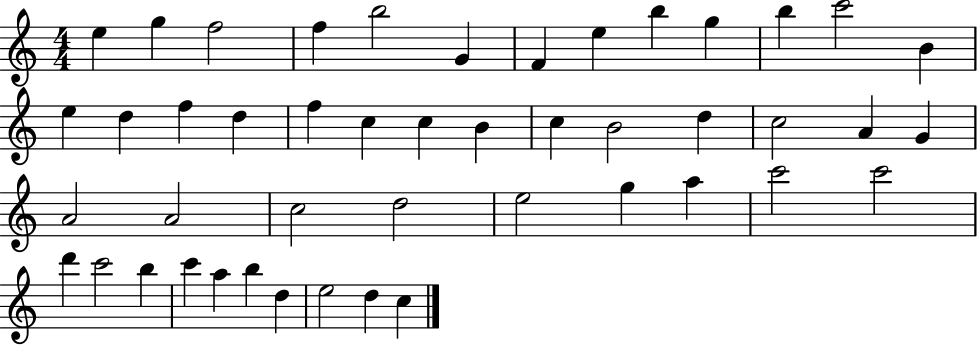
E5/q G5/q F5/h F5/q B5/h G4/q F4/q E5/q B5/q G5/q B5/q C6/h B4/q E5/q D5/q F5/q D5/q F5/q C5/q C5/q B4/q C5/q B4/h D5/q C5/h A4/q G4/q A4/h A4/h C5/h D5/h E5/h G5/q A5/q C6/h C6/h D6/q C6/h B5/q C6/q A5/q B5/q D5/q E5/h D5/q C5/q